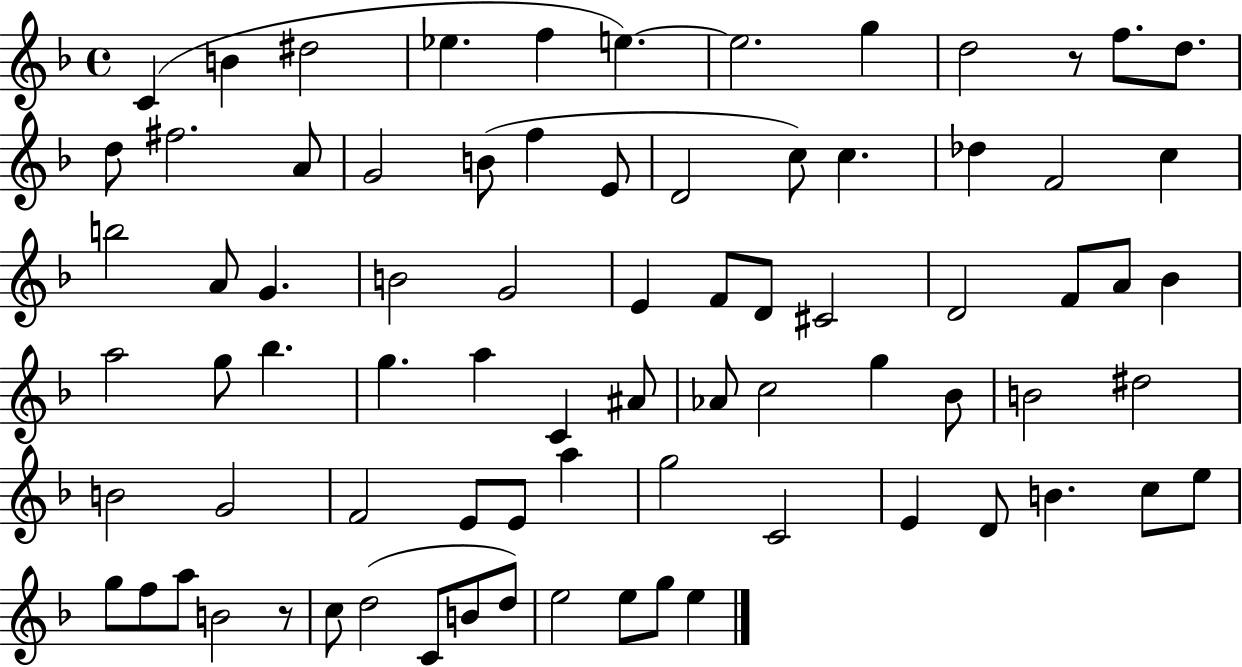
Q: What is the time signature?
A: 4/4